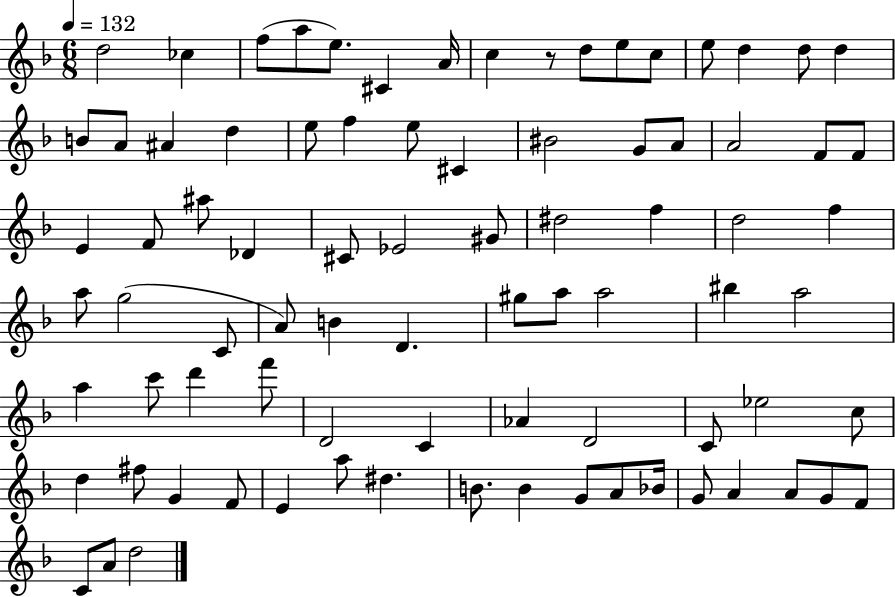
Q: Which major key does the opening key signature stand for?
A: F major